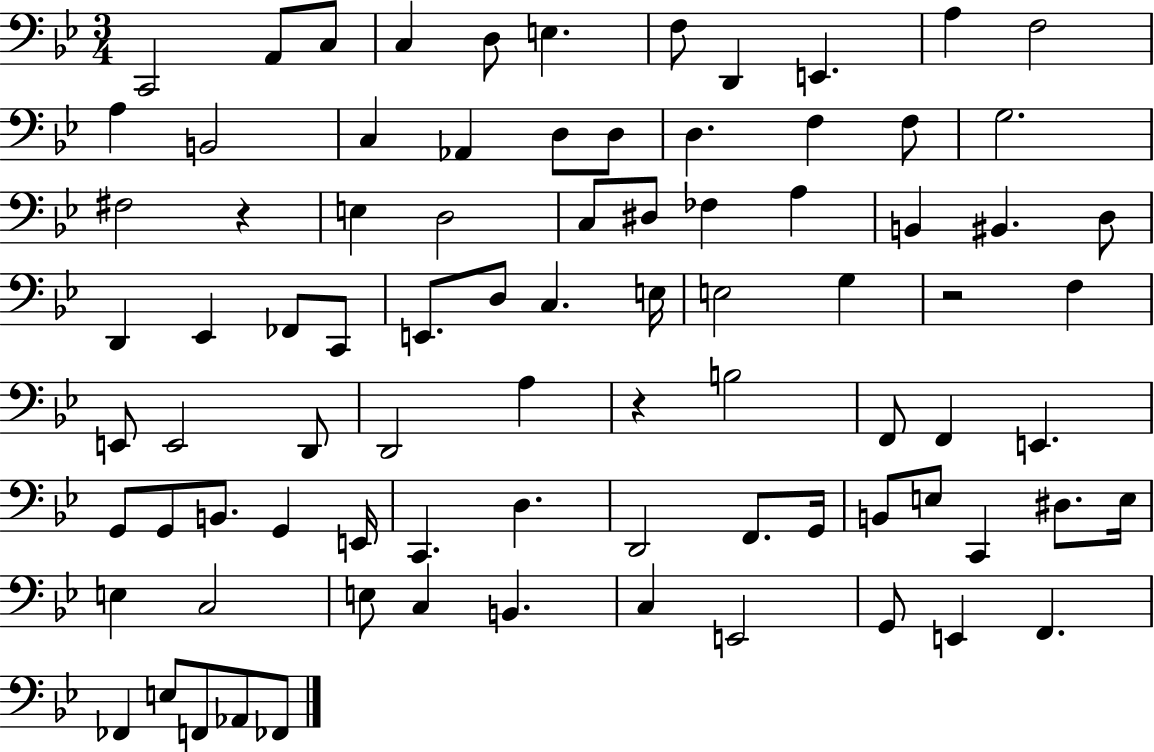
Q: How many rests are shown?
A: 3